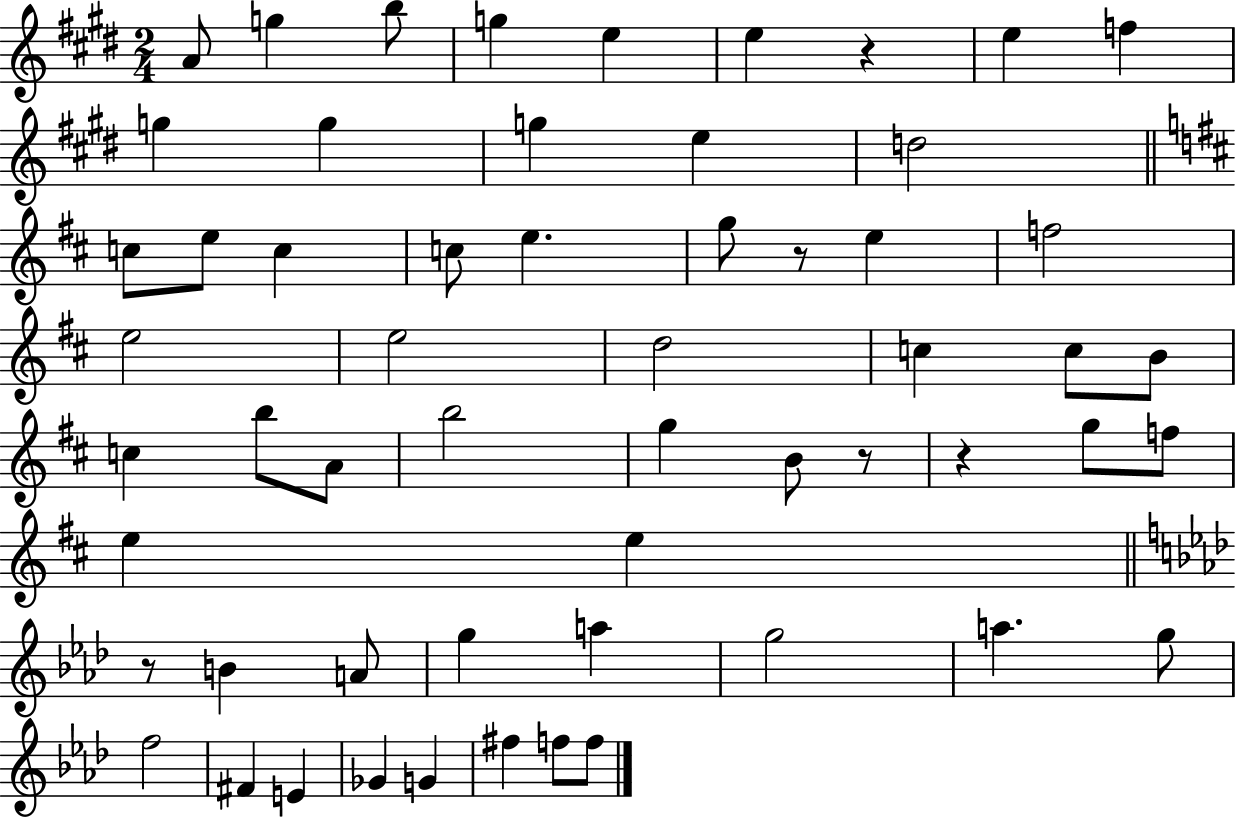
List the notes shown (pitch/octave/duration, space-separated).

A4/e G5/q B5/e G5/q E5/q E5/q R/q E5/q F5/q G5/q G5/q G5/q E5/q D5/h C5/e E5/e C5/q C5/e E5/q. G5/e R/e E5/q F5/h E5/h E5/h D5/h C5/q C5/e B4/e C5/q B5/e A4/e B5/h G5/q B4/e R/e R/q G5/e F5/e E5/q E5/q R/e B4/q A4/e G5/q A5/q G5/h A5/q. G5/e F5/h F#4/q E4/q Gb4/q G4/q F#5/q F5/e F5/e